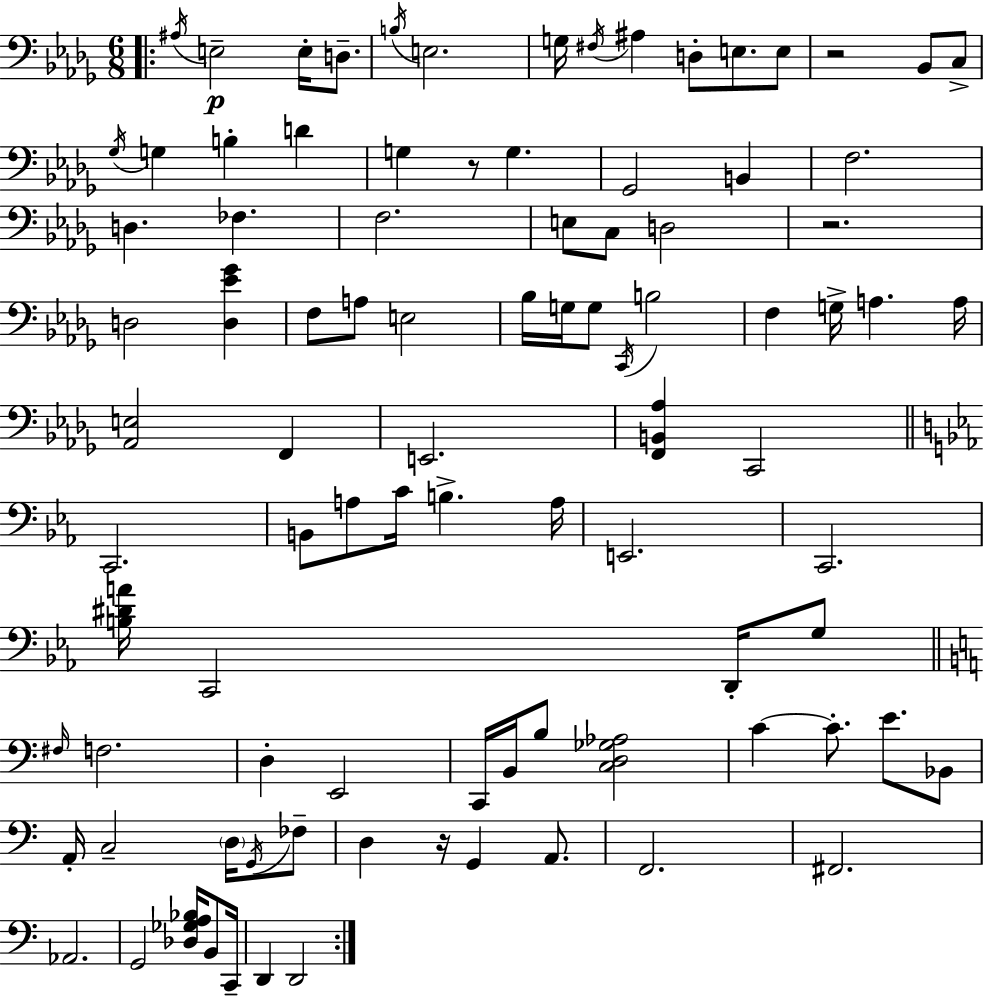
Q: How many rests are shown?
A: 4